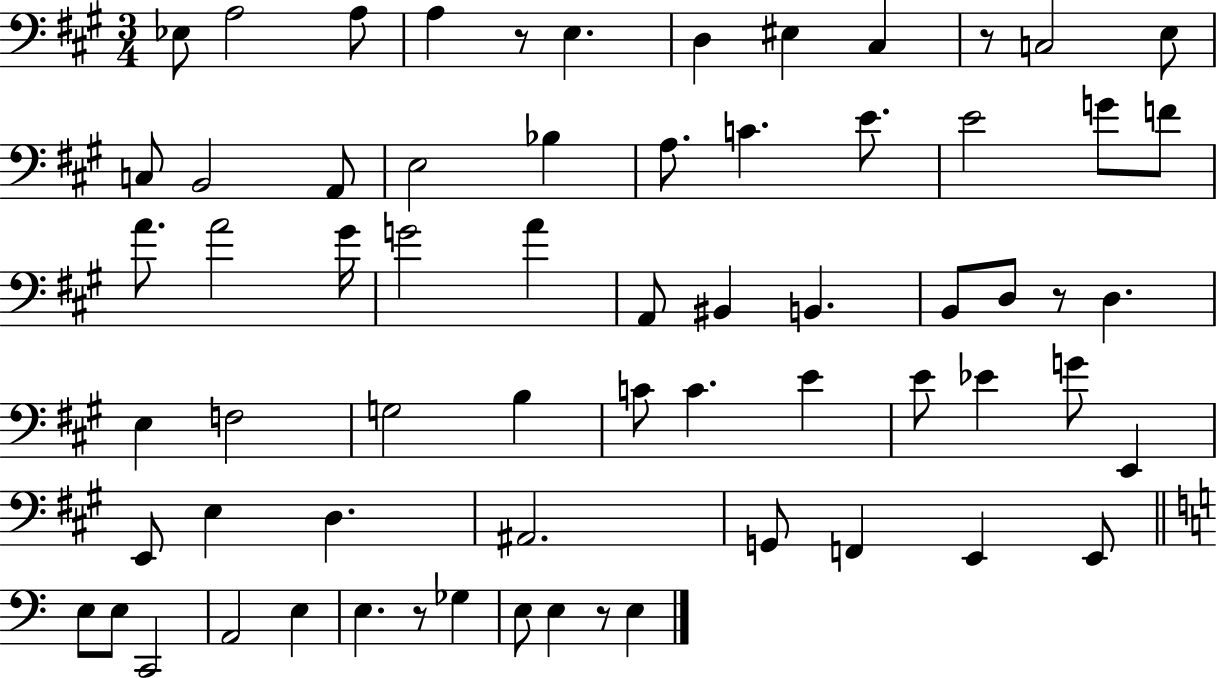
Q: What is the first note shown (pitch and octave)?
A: Eb3